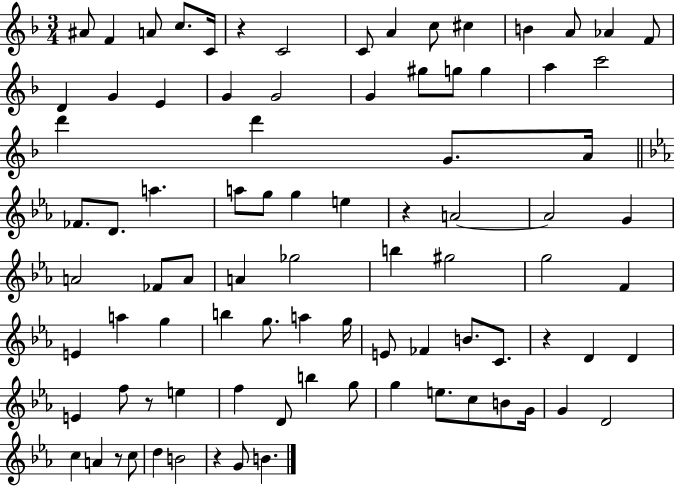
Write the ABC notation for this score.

X:1
T:
M:3/4
L:1/8
K:F
^A F2 =A c3/2 C/2 | z2 C4 | C A2 c ^c2 | =B2 A _A2 F |
D2 G2 E2 | G2 G4 | G2 ^g =g =g2 | a2 c'4 |
d'2 d'2 G3/2 A/2 ||
K:Eb
_F3/2 D3/2 =a3 | =a g g2 =e2 | z2 =A4- | =A4 G2 |
=A4 _F =A | =A2 _g4 | =b2 ^g4 | g4 F2 |
=E2 =a2 g2 | =b2 g3/2 =a2 g/2 | =E _F2 =B3/2 C3/2 | z2 D2 D2 |
=E2 f z =e2 | f2 D =b2 g | g2 =e3/2 c =B G/2 | G2 D4 |
c2 =A2 z c | d2 =B4 | z2 G =B3 |]